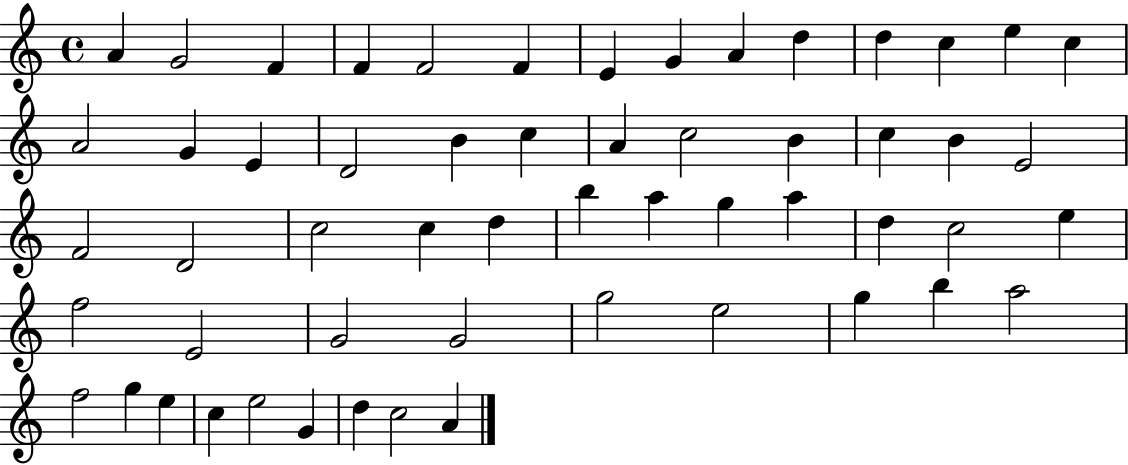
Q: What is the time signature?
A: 4/4